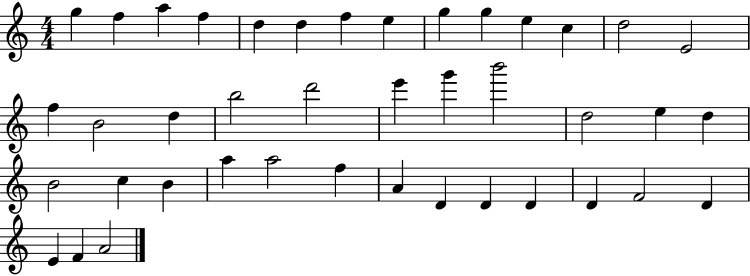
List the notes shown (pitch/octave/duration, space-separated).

G5/q F5/q A5/q F5/q D5/q D5/q F5/q E5/q G5/q G5/q E5/q C5/q D5/h E4/h F5/q B4/h D5/q B5/h D6/h E6/q G6/q B6/h D5/h E5/q D5/q B4/h C5/q B4/q A5/q A5/h F5/q A4/q D4/q D4/q D4/q D4/q F4/h D4/q E4/q F4/q A4/h